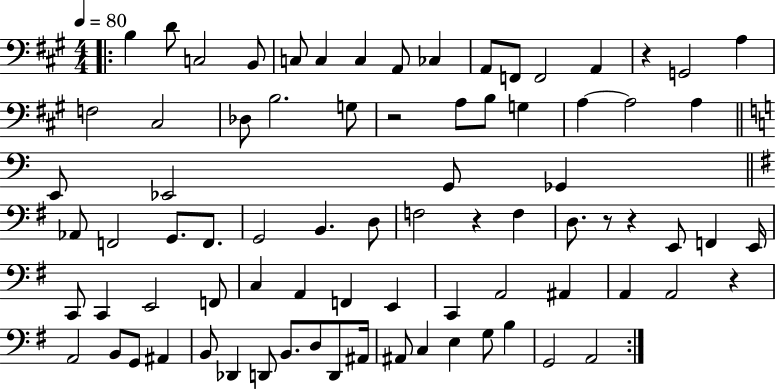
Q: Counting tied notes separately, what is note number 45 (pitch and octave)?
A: C2